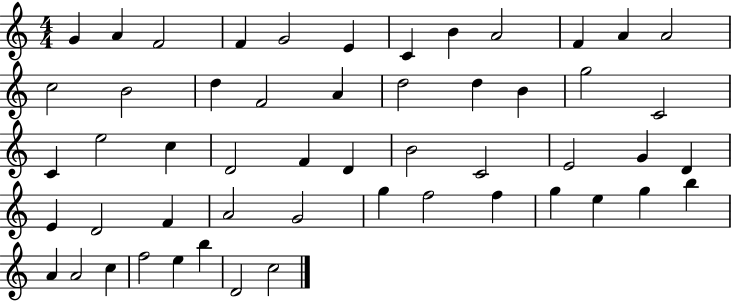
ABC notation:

X:1
T:
M:4/4
L:1/8
K:C
G2 A2 F4 | F2 G4 E2 | C2 B2 A4 | F2 A2 A4 |
c4 B4 | d2 F4 A2 | d4 d2 B2 | g4 C4 |
C2 e4 c2 | D4 F2 D2 | B4 C4 | E4 G2 D2 |
E2 D4 F2 | A4 G4 | g2 f4 f2 | g2 e2 g2 b2 |
A2 A4 c2 | f4 e2 b2 | D4 c4 |]